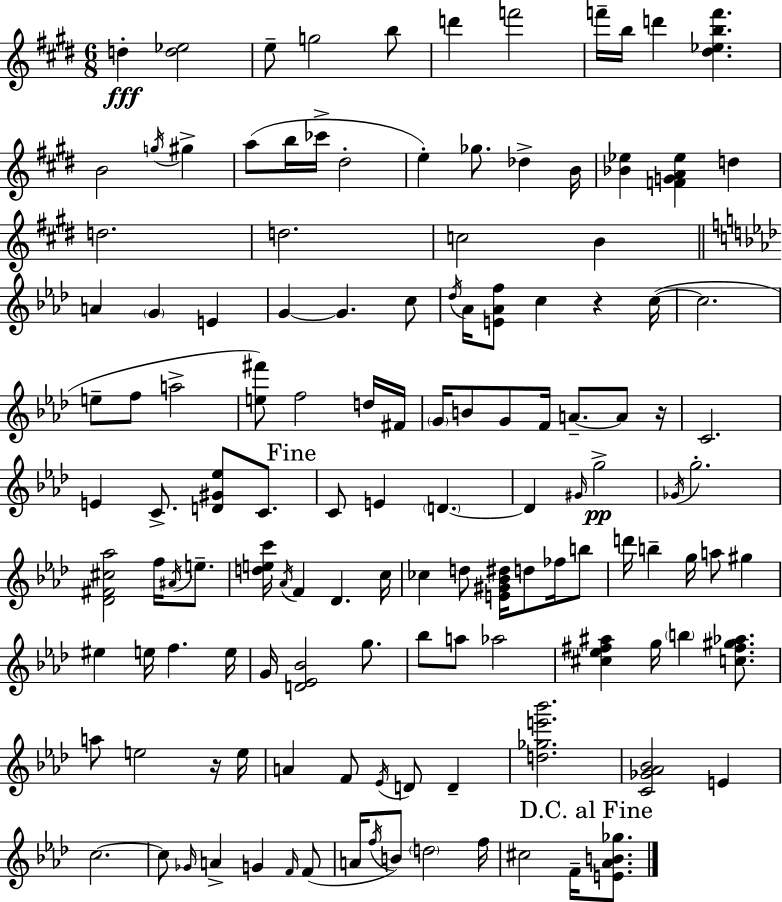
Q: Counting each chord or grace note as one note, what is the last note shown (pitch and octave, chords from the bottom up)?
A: [E4,Ab4,B4,Gb5]